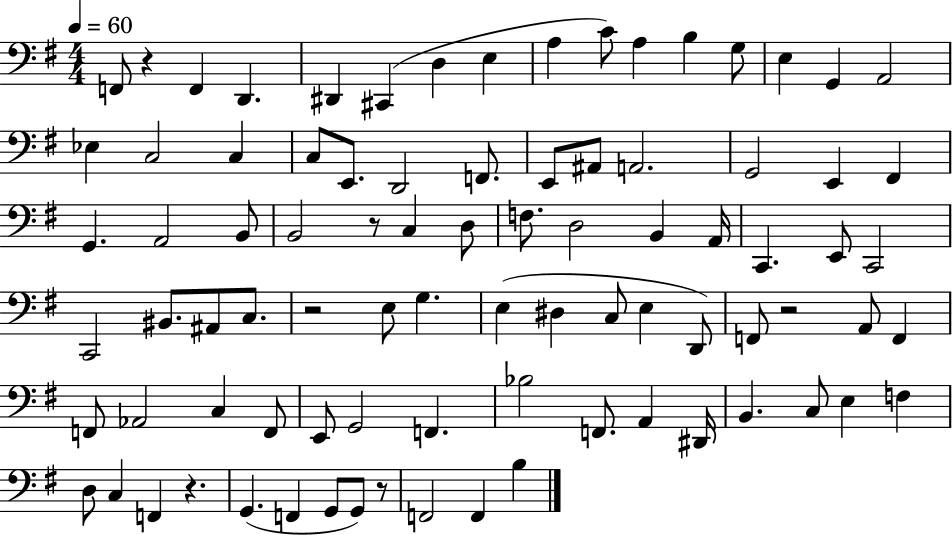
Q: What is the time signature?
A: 4/4